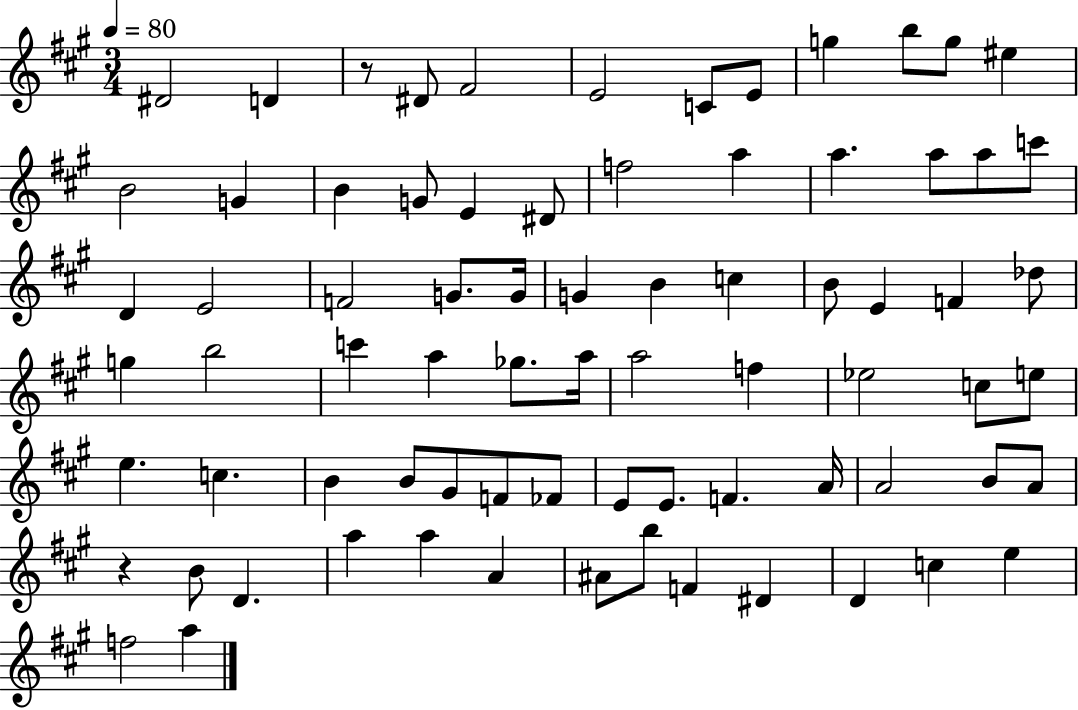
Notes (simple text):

D#4/h D4/q R/e D#4/e F#4/h E4/h C4/e E4/e G5/q B5/e G5/e E#5/q B4/h G4/q B4/q G4/e E4/q D#4/e F5/h A5/q A5/q. A5/e A5/e C6/e D4/q E4/h F4/h G4/e. G4/s G4/q B4/q C5/q B4/e E4/q F4/q Db5/e G5/q B5/h C6/q A5/q Gb5/e. A5/s A5/h F5/q Eb5/h C5/e E5/e E5/q. C5/q. B4/q B4/e G#4/e F4/e Fb4/e E4/e E4/e. F4/q. A4/s A4/h B4/e A4/e R/q B4/e D4/q. A5/q A5/q A4/q A#4/e B5/e F4/q D#4/q D4/q C5/q E5/q F5/h A5/q